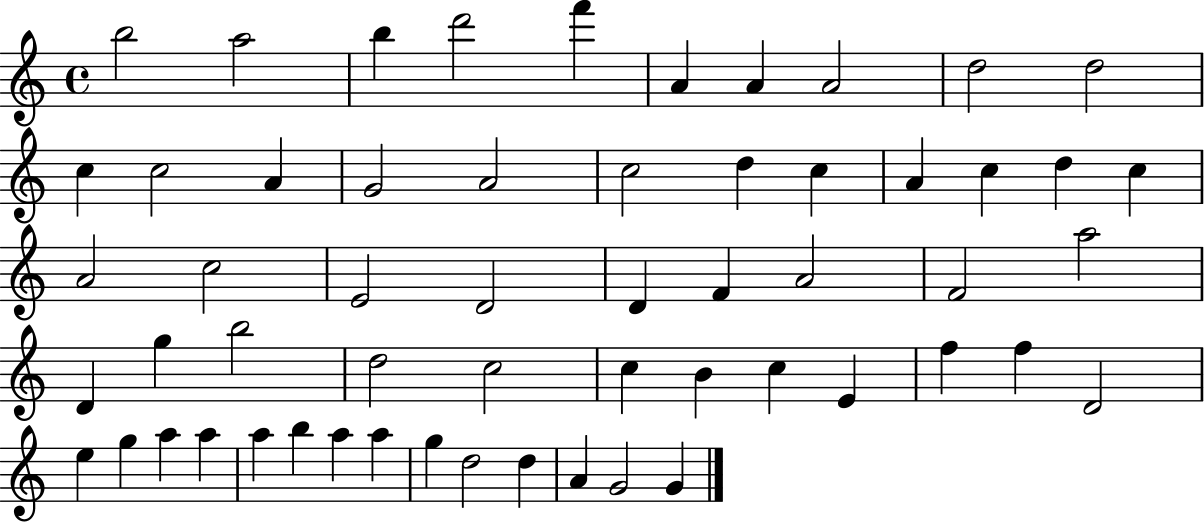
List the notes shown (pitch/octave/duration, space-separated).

B5/h A5/h B5/q D6/h F6/q A4/q A4/q A4/h D5/h D5/h C5/q C5/h A4/q G4/h A4/h C5/h D5/q C5/q A4/q C5/q D5/q C5/q A4/h C5/h E4/h D4/h D4/q F4/q A4/h F4/h A5/h D4/q G5/q B5/h D5/h C5/h C5/q B4/q C5/q E4/q F5/q F5/q D4/h E5/q G5/q A5/q A5/q A5/q B5/q A5/q A5/q G5/q D5/h D5/q A4/q G4/h G4/q